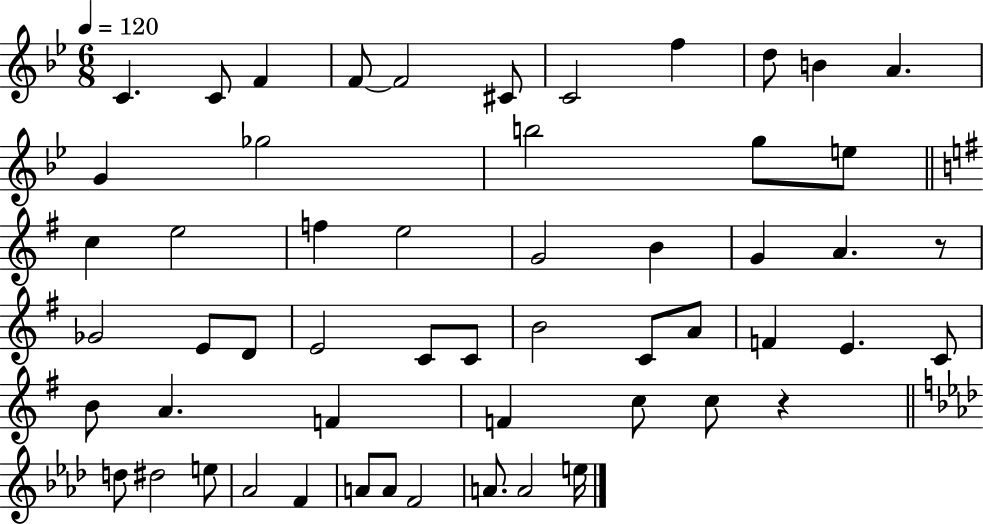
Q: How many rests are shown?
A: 2